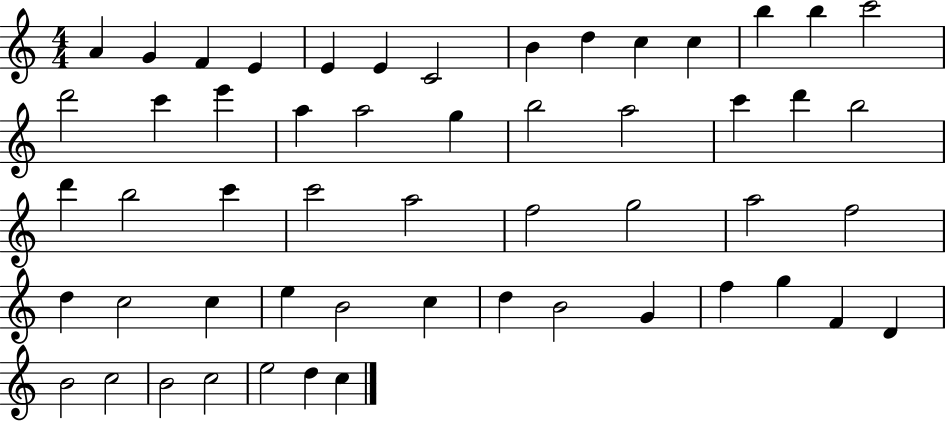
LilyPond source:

{
  \clef treble
  \numericTimeSignature
  \time 4/4
  \key c \major
  a'4 g'4 f'4 e'4 | e'4 e'4 c'2 | b'4 d''4 c''4 c''4 | b''4 b''4 c'''2 | \break d'''2 c'''4 e'''4 | a''4 a''2 g''4 | b''2 a''2 | c'''4 d'''4 b''2 | \break d'''4 b''2 c'''4 | c'''2 a''2 | f''2 g''2 | a''2 f''2 | \break d''4 c''2 c''4 | e''4 b'2 c''4 | d''4 b'2 g'4 | f''4 g''4 f'4 d'4 | \break b'2 c''2 | b'2 c''2 | e''2 d''4 c''4 | \bar "|."
}